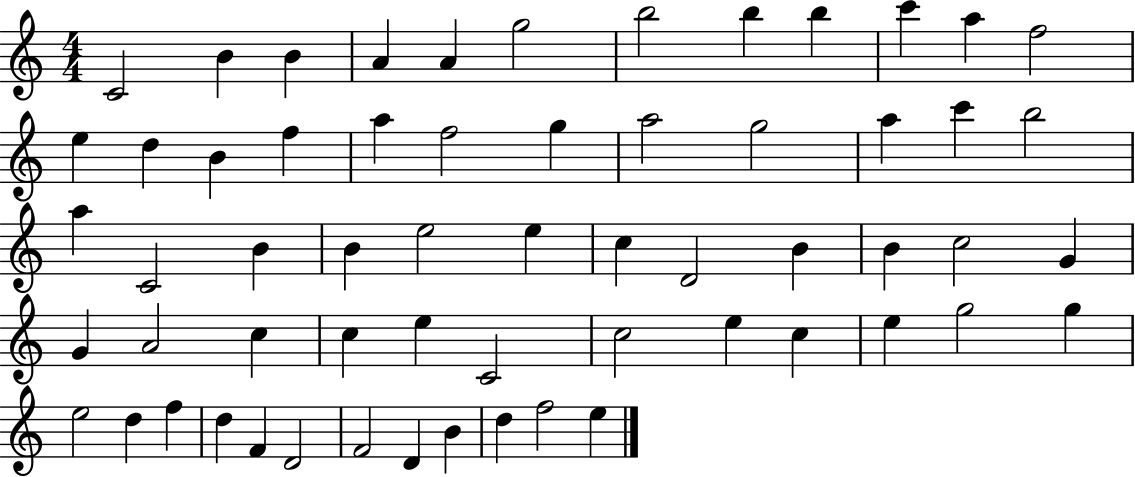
C4/h B4/q B4/q A4/q A4/q G5/h B5/h B5/q B5/q C6/q A5/q F5/h E5/q D5/q B4/q F5/q A5/q F5/h G5/q A5/h G5/h A5/q C6/q B5/h A5/q C4/h B4/q B4/q E5/h E5/q C5/q D4/h B4/q B4/q C5/h G4/q G4/q A4/h C5/q C5/q E5/q C4/h C5/h E5/q C5/q E5/q G5/h G5/q E5/h D5/q F5/q D5/q F4/q D4/h F4/h D4/q B4/q D5/q F5/h E5/q